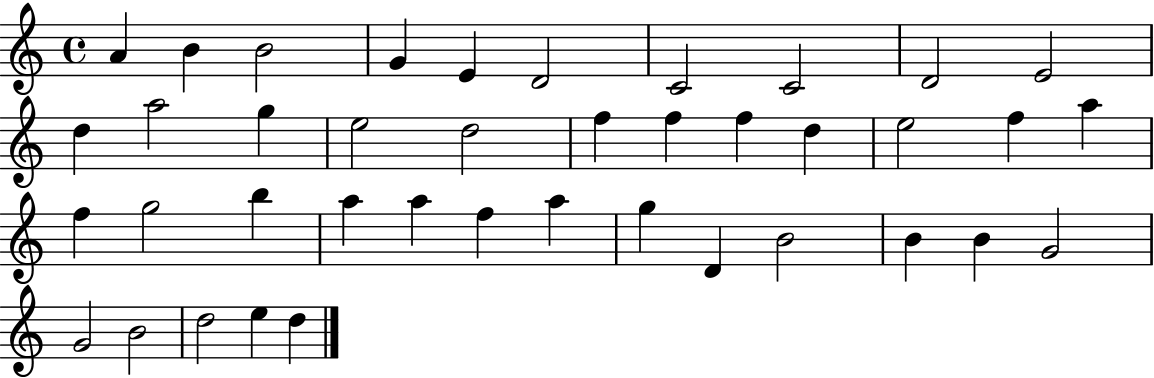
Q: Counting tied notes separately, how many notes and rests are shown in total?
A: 40